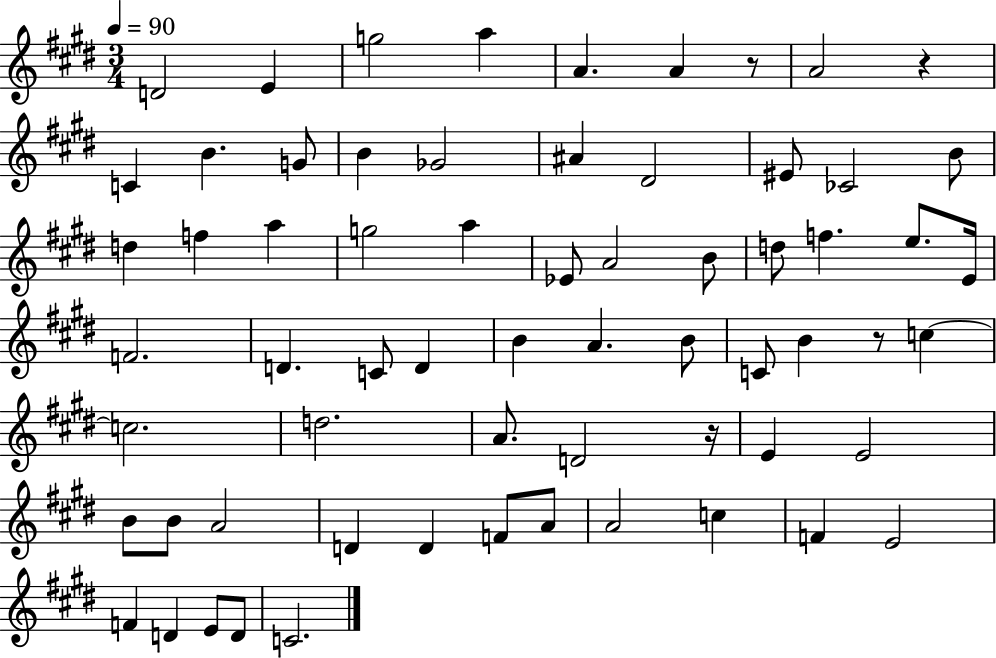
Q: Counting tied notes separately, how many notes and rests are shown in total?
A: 65